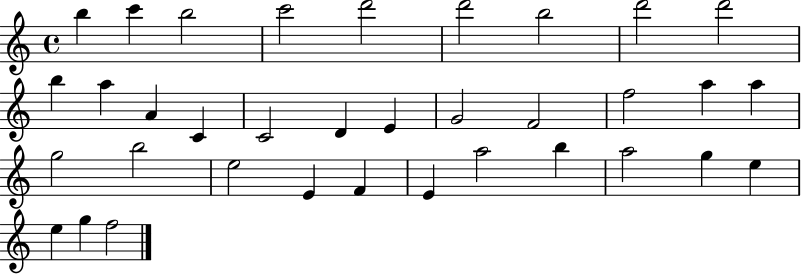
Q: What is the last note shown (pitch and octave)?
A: F5